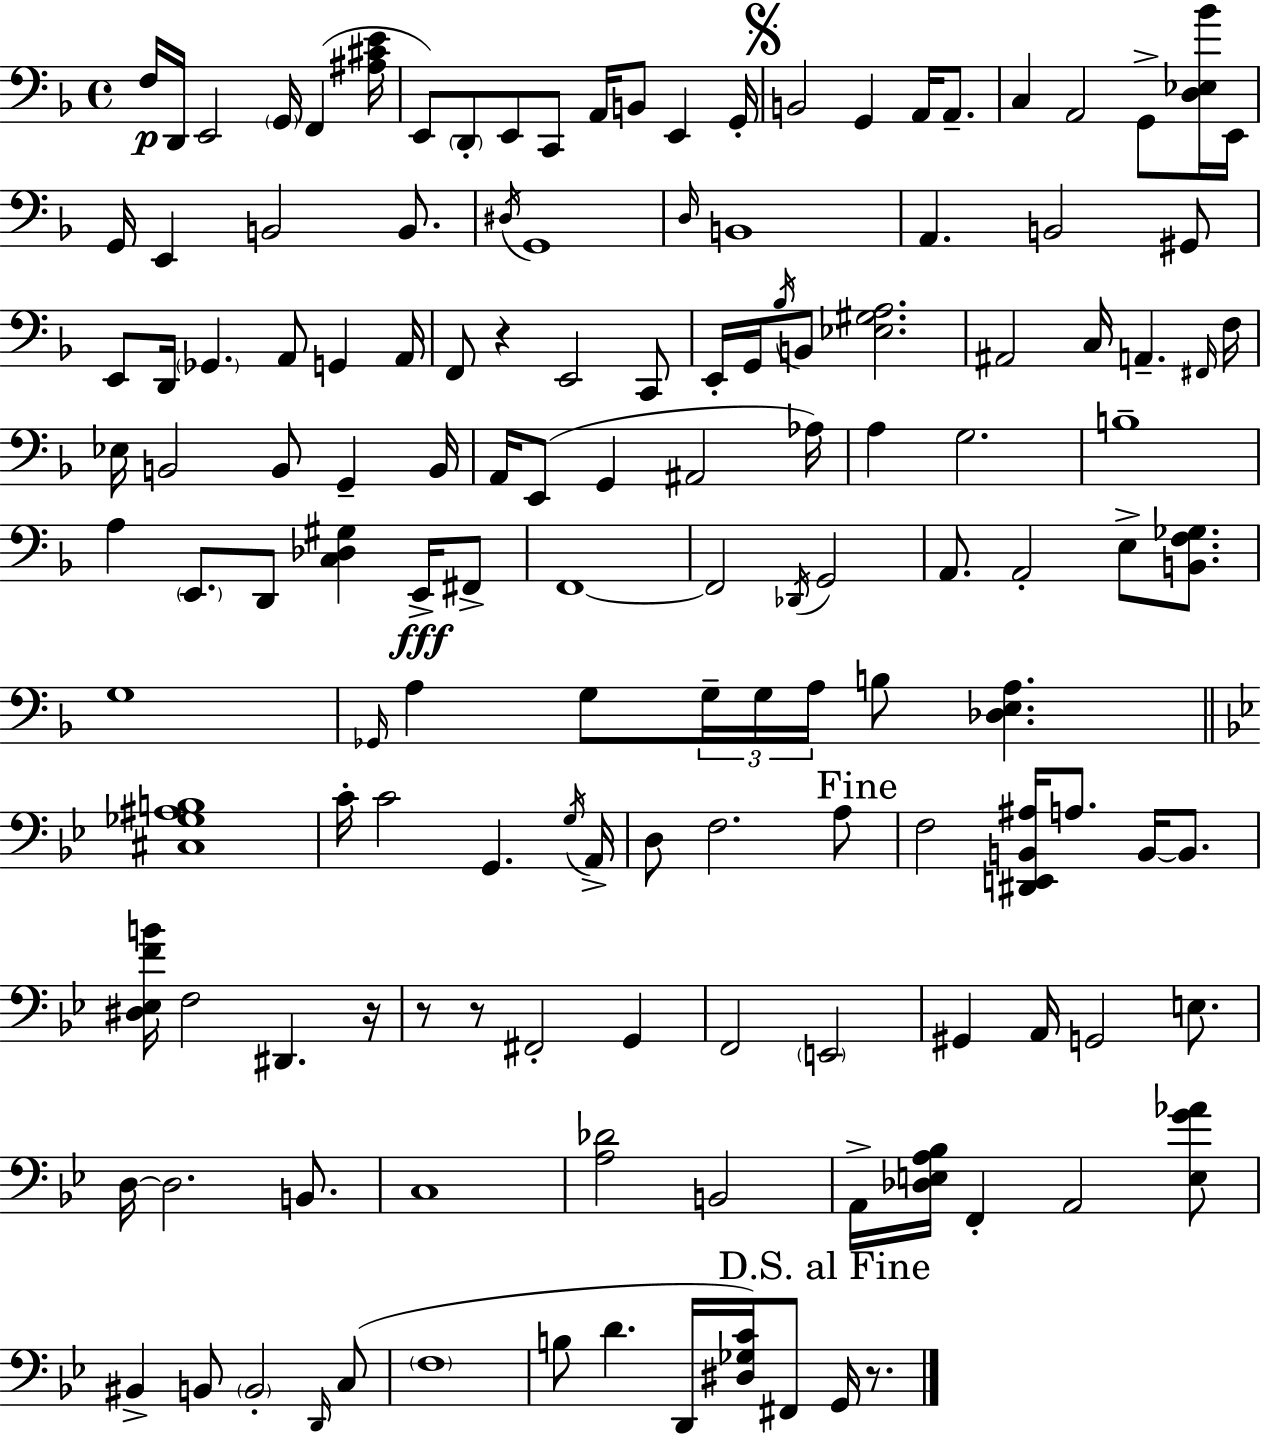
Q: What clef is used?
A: bass